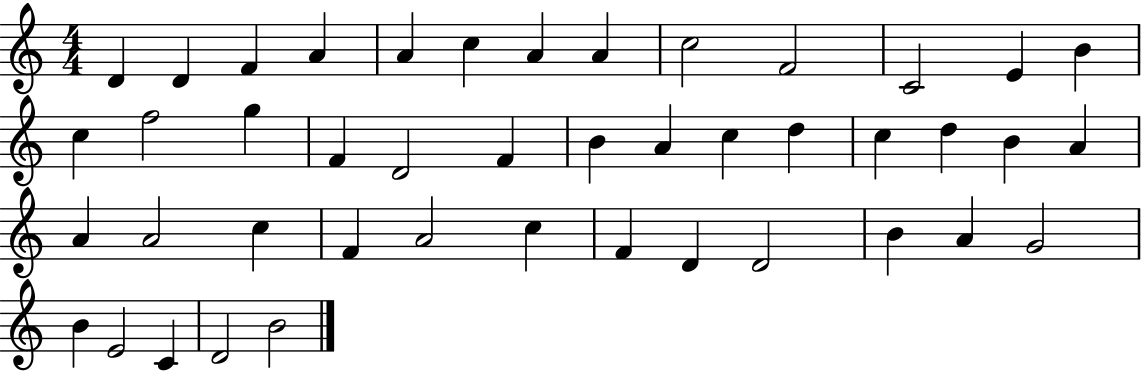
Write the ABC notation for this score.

X:1
T:
M:4/4
L:1/8
K:C
D2 D2 F2 A2 | A2 c2 A2 A2 | c4 F4 | C4 E2 B2 |
c2 f4 g2 | F2 D4 F2 | B2 A2 c2 d2 | c2 d2 B2 A2 |
A2 A4 c2 | F2 A4 c2 | F2 D2 D4 | B2 A2 G4 |
B2 E4 C2 | D4 B4 |]